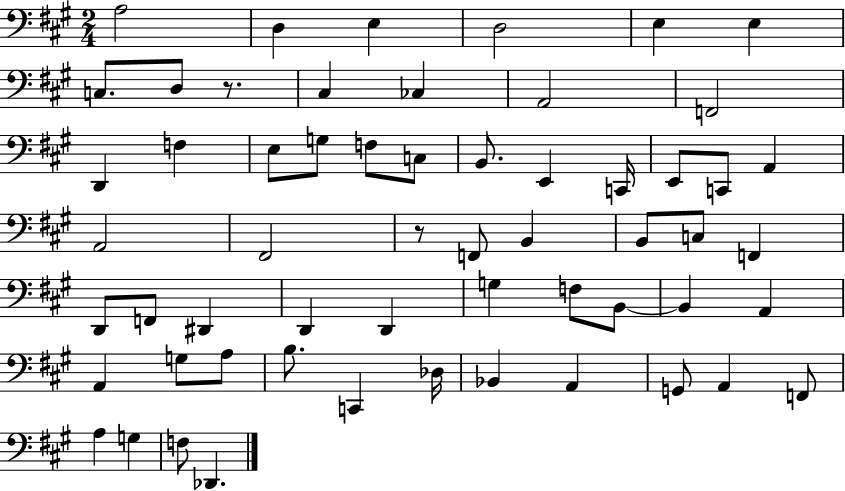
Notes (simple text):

A3/h D3/q E3/q D3/h E3/q E3/q C3/e. D3/e R/e. C#3/q Cb3/q A2/h F2/h D2/q F3/q E3/e G3/e F3/e C3/e B2/e. E2/q C2/s E2/e C2/e A2/q A2/h F#2/h R/e F2/e B2/q B2/e C3/e F2/q D2/e F2/e D#2/q D2/q D2/q G3/q F3/e B2/e B2/q A2/q A2/q G3/e A3/e B3/e. C2/q Db3/s Bb2/q A2/q G2/e A2/q F2/e A3/q G3/q F3/e Db2/q.